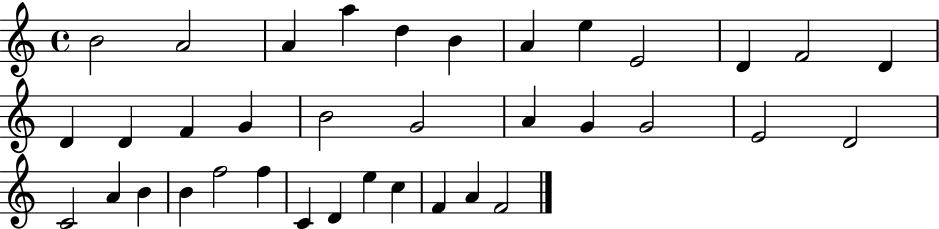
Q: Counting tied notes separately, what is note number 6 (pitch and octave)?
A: B4